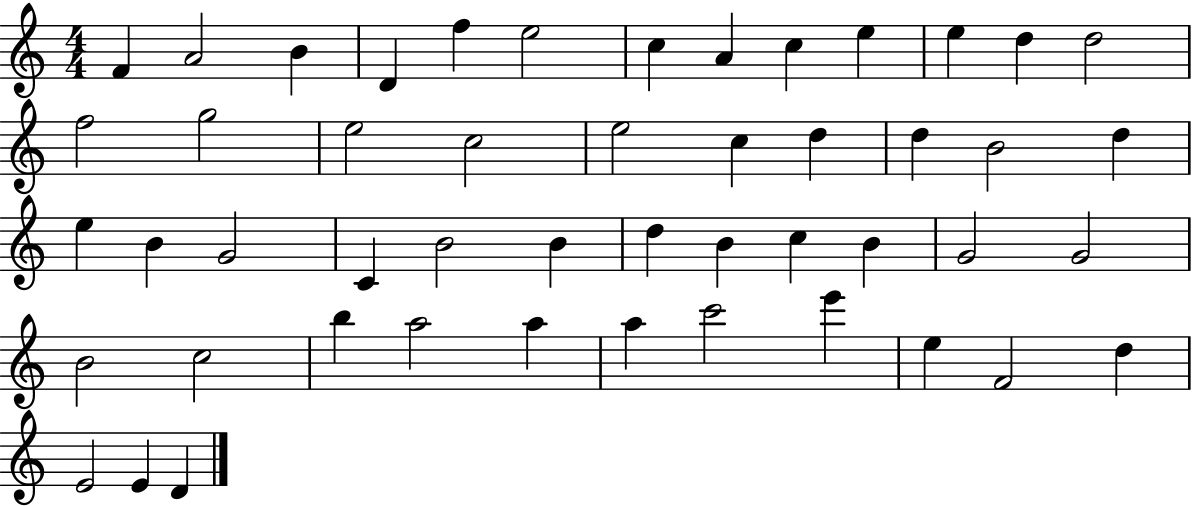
F4/q A4/h B4/q D4/q F5/q E5/h C5/q A4/q C5/q E5/q E5/q D5/q D5/h F5/h G5/h E5/h C5/h E5/h C5/q D5/q D5/q B4/h D5/q E5/q B4/q G4/h C4/q B4/h B4/q D5/q B4/q C5/q B4/q G4/h G4/h B4/h C5/h B5/q A5/h A5/q A5/q C6/h E6/q E5/q F4/h D5/q E4/h E4/q D4/q